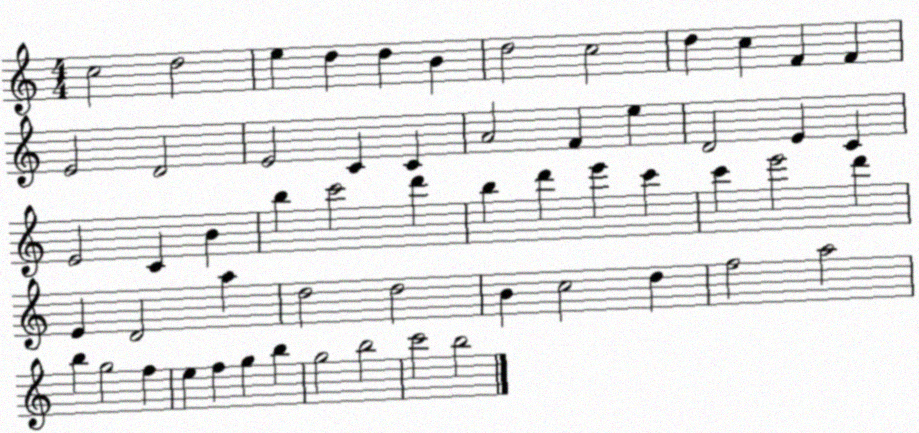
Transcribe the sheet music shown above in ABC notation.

X:1
T:
M:4/4
L:1/8
K:C
c4 d4 | e2 d2 d2 B2 | d4 c4 | d2 c2 F2 F2 |
E4 D4 | E4 C2 C2 | A4 F2 e2 | D4 E2 C2 |
E4 C2 B2 | b2 c'4 d'2 | b2 d'2 e'2 c'2 | c'2 e'4 d'2 |
E2 D4 a2 | d4 d4 | B2 c4 d2 | f4 a4 |
b2 g4 f2 | e2 f2 g2 b2 | g4 b4 | c'4 b4 |]